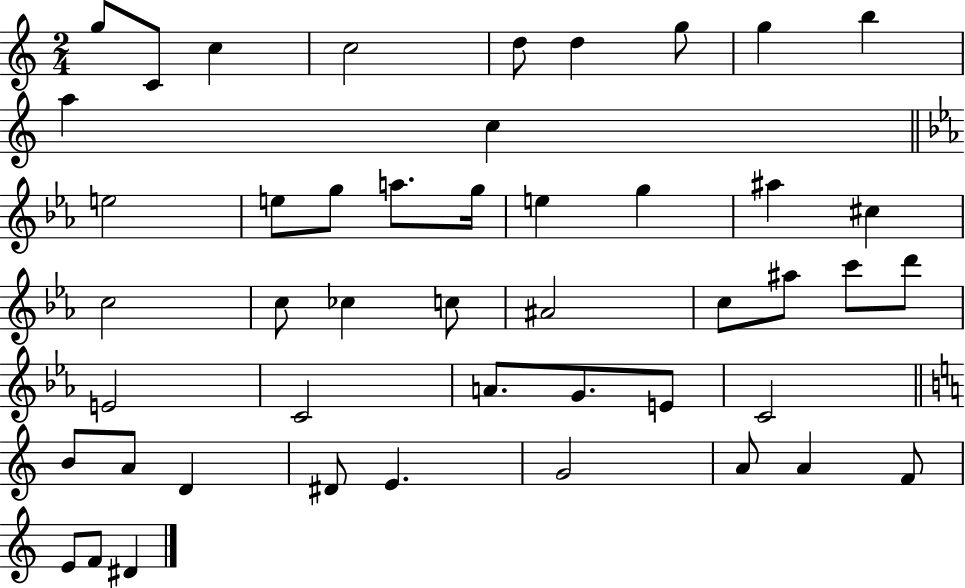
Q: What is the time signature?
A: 2/4